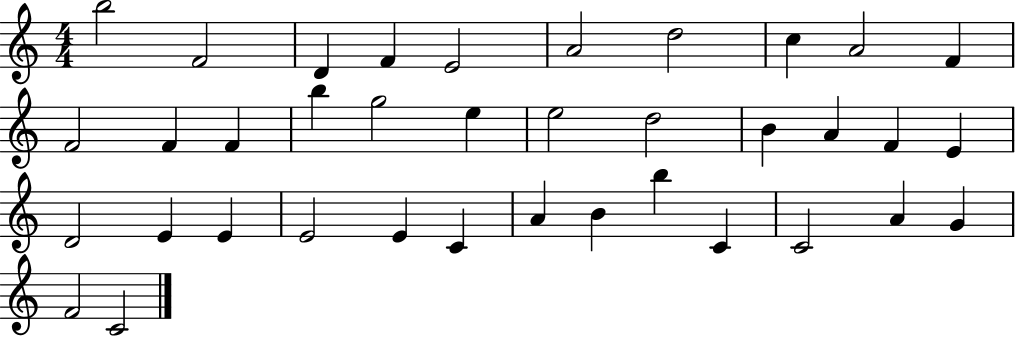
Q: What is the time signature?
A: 4/4